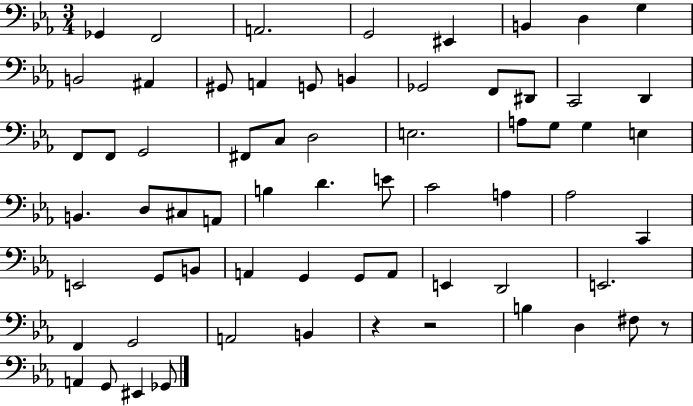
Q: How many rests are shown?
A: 3